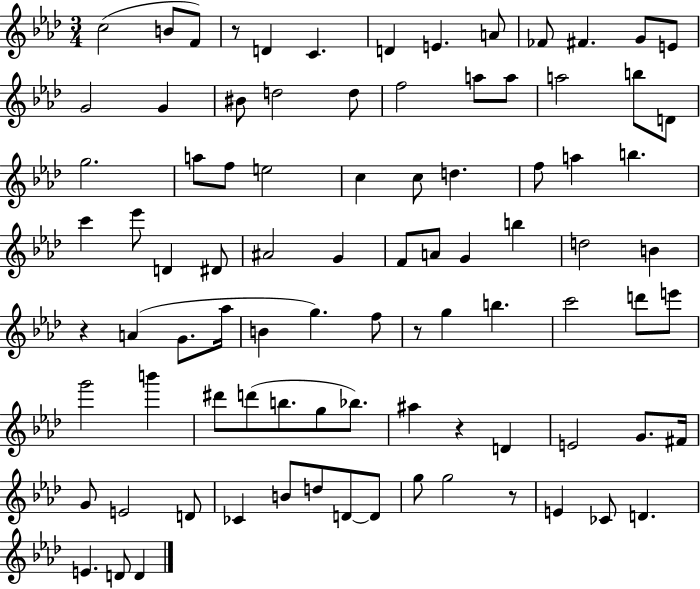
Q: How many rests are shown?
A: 5